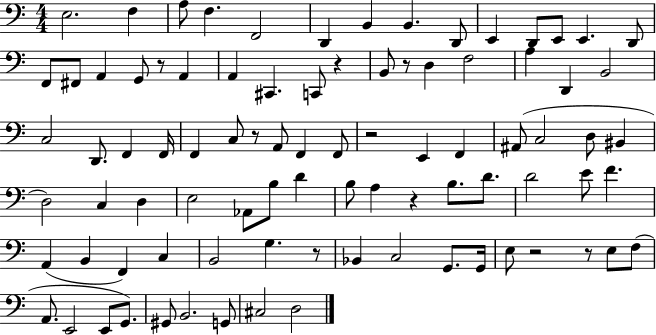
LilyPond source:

{
  \clef bass
  \numericTimeSignature
  \time 4/4
  \key c \major
  e2. f4 | a8 f4. f,2 | d,4 b,4 b,4. d,8 | e,4 d,8 e,8 e,4. d,8 | \break f,8 fis,8 a,4 g,8 r8 a,4 | a,4 cis,4. c,8 r4 | b,8 r8 d4 f2 | a4 d,4 b,2 | \break c2 d,8. f,4 f,16 | f,4 c8 r8 a,8 f,4 f,8 | r2 e,4 f,4 | ais,8( c2 d8 bis,4 | \break d2) c4 d4 | e2 aes,8 b8 d'4 | b8 a4 r4 b8. d'8. | d'2 e'8 f'4. | \break a,4( b,4 f,4) c4 | b,2 g4. r8 | bes,4 c2 g,8. g,16 | e8 r2 r8 e8 f8( | \break a,8. e,2 e,8 g,8.) | gis,8 b,2. g,8 | cis2 d2 | \bar "|."
}